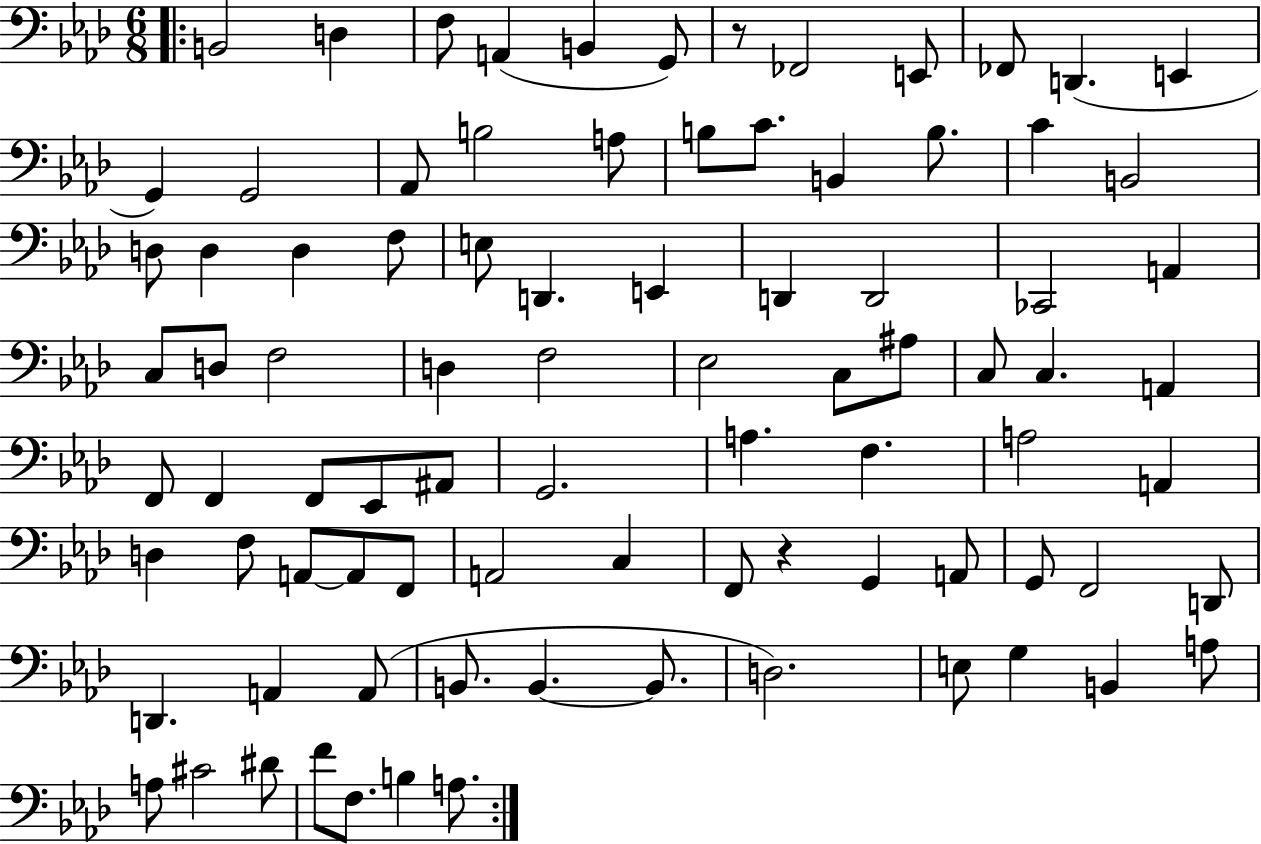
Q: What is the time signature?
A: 6/8